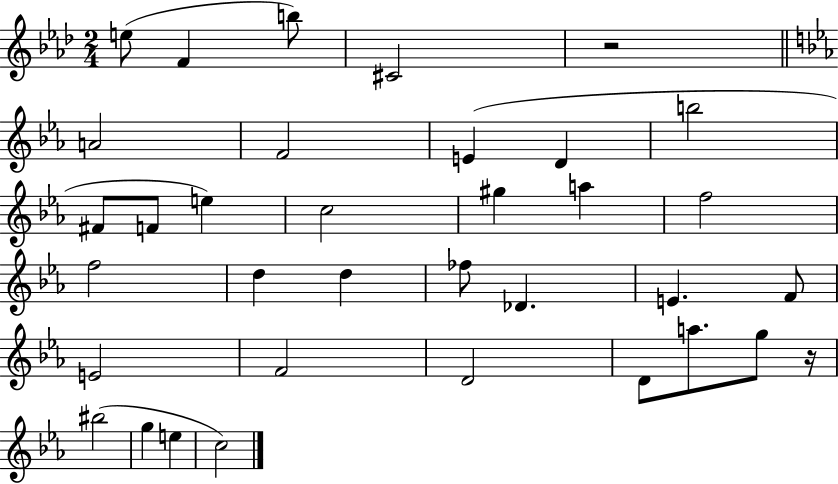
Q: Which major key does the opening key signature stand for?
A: Ab major